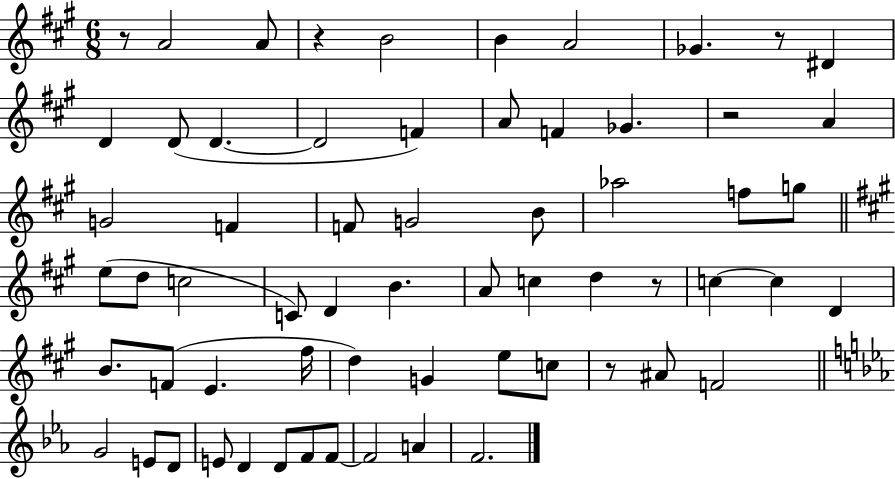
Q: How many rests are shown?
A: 6